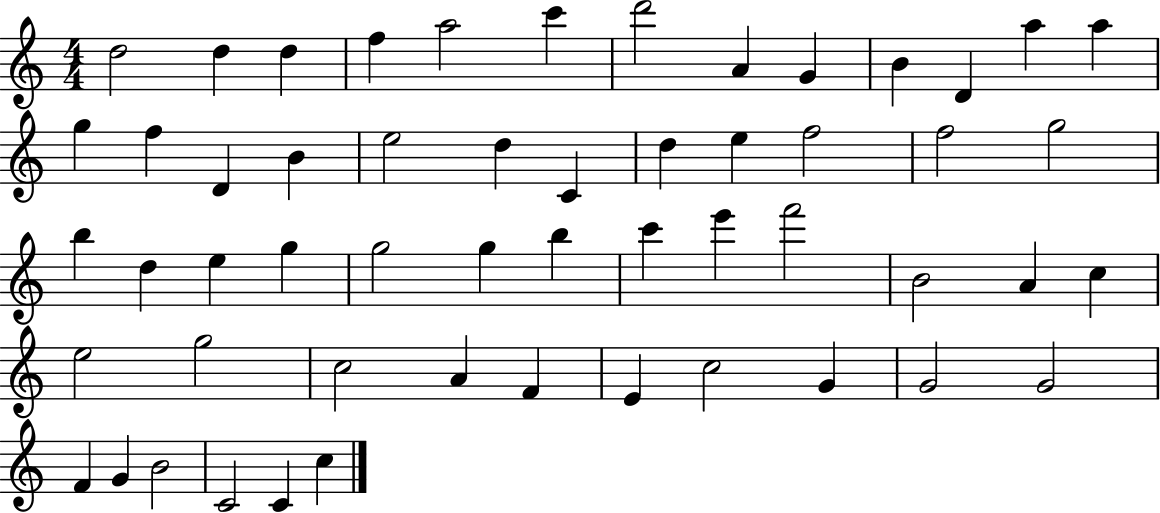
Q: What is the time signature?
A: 4/4